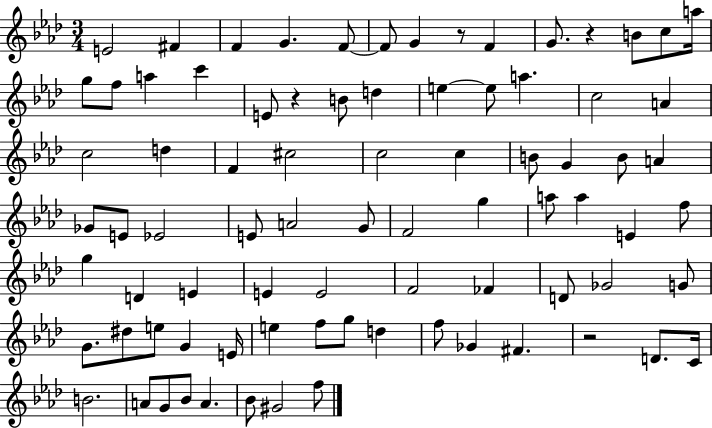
{
  \clef treble
  \numericTimeSignature
  \time 3/4
  \key aes \major
  e'2 fis'4 | f'4 g'4. f'8~ | f'8 g'4 r8 f'4 | g'8. r4 b'8 c''8 a''16 | \break g''8 f''8 a''4 c'''4 | e'8 r4 b'8 d''4 | e''4~ e''8 a''4. | c''2 a'4 | \break c''2 d''4 | f'4 cis''2 | c''2 c''4 | b'8 g'4 b'8 a'4 | \break ges'8 e'8 ees'2 | e'8 a'2 g'8 | f'2 g''4 | a''8 a''4 e'4 f''8 | \break g''4 d'4 e'4 | e'4 e'2 | f'2 fes'4 | d'8 ges'2 g'8 | \break g'8. dis''8 e''8 g'4 e'16 | e''4 f''8 g''8 d''4 | f''8 ges'4 fis'4. | r2 d'8. c'16 | \break b'2. | a'8 g'8 bes'8 a'4. | bes'8 gis'2 f''8 | \bar "|."
}